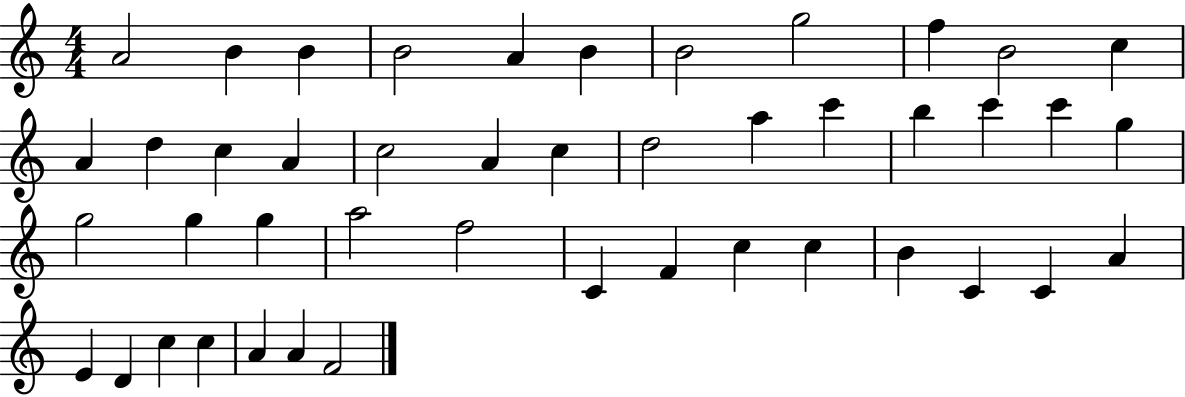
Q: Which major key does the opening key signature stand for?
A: C major